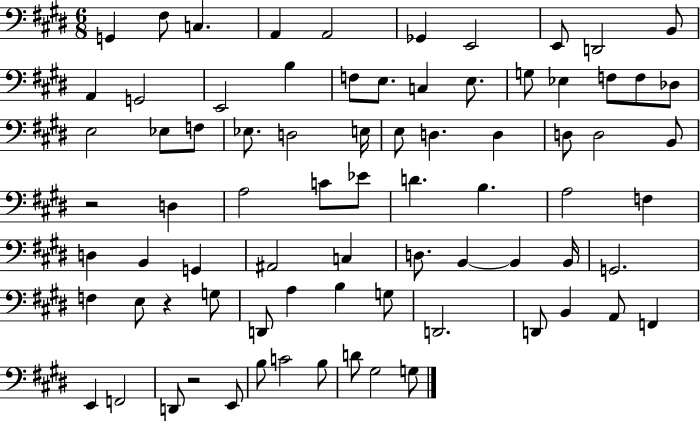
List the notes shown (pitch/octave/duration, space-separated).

G2/q F#3/e C3/q. A2/q A2/h Gb2/q E2/h E2/e D2/h B2/e A2/q G2/h E2/h B3/q F3/e E3/e. C3/q E3/e. G3/e Eb3/q F3/e F3/e Db3/e E3/h Eb3/e F3/e Eb3/e. D3/h E3/s E3/e D3/q. D3/q D3/e D3/h B2/e R/h D3/q A3/h C4/e Eb4/e D4/q. B3/q. A3/h F3/q D3/q B2/q G2/q A#2/h C3/q D3/e. B2/q B2/q B2/s G2/h. F3/q E3/e R/q G3/e D2/e A3/q B3/q G3/e D2/h. D2/e B2/q A2/e F2/q E2/q F2/h D2/e R/h E2/e B3/e C4/h B3/e D4/e G#3/h G3/e